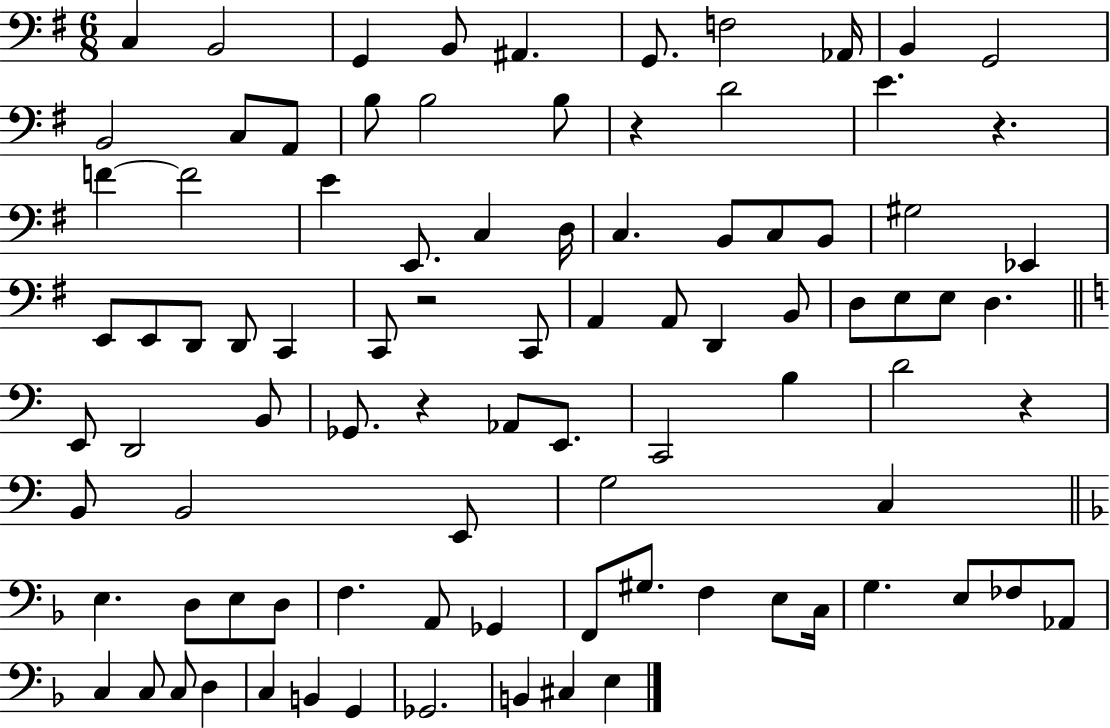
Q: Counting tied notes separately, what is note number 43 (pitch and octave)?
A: E3